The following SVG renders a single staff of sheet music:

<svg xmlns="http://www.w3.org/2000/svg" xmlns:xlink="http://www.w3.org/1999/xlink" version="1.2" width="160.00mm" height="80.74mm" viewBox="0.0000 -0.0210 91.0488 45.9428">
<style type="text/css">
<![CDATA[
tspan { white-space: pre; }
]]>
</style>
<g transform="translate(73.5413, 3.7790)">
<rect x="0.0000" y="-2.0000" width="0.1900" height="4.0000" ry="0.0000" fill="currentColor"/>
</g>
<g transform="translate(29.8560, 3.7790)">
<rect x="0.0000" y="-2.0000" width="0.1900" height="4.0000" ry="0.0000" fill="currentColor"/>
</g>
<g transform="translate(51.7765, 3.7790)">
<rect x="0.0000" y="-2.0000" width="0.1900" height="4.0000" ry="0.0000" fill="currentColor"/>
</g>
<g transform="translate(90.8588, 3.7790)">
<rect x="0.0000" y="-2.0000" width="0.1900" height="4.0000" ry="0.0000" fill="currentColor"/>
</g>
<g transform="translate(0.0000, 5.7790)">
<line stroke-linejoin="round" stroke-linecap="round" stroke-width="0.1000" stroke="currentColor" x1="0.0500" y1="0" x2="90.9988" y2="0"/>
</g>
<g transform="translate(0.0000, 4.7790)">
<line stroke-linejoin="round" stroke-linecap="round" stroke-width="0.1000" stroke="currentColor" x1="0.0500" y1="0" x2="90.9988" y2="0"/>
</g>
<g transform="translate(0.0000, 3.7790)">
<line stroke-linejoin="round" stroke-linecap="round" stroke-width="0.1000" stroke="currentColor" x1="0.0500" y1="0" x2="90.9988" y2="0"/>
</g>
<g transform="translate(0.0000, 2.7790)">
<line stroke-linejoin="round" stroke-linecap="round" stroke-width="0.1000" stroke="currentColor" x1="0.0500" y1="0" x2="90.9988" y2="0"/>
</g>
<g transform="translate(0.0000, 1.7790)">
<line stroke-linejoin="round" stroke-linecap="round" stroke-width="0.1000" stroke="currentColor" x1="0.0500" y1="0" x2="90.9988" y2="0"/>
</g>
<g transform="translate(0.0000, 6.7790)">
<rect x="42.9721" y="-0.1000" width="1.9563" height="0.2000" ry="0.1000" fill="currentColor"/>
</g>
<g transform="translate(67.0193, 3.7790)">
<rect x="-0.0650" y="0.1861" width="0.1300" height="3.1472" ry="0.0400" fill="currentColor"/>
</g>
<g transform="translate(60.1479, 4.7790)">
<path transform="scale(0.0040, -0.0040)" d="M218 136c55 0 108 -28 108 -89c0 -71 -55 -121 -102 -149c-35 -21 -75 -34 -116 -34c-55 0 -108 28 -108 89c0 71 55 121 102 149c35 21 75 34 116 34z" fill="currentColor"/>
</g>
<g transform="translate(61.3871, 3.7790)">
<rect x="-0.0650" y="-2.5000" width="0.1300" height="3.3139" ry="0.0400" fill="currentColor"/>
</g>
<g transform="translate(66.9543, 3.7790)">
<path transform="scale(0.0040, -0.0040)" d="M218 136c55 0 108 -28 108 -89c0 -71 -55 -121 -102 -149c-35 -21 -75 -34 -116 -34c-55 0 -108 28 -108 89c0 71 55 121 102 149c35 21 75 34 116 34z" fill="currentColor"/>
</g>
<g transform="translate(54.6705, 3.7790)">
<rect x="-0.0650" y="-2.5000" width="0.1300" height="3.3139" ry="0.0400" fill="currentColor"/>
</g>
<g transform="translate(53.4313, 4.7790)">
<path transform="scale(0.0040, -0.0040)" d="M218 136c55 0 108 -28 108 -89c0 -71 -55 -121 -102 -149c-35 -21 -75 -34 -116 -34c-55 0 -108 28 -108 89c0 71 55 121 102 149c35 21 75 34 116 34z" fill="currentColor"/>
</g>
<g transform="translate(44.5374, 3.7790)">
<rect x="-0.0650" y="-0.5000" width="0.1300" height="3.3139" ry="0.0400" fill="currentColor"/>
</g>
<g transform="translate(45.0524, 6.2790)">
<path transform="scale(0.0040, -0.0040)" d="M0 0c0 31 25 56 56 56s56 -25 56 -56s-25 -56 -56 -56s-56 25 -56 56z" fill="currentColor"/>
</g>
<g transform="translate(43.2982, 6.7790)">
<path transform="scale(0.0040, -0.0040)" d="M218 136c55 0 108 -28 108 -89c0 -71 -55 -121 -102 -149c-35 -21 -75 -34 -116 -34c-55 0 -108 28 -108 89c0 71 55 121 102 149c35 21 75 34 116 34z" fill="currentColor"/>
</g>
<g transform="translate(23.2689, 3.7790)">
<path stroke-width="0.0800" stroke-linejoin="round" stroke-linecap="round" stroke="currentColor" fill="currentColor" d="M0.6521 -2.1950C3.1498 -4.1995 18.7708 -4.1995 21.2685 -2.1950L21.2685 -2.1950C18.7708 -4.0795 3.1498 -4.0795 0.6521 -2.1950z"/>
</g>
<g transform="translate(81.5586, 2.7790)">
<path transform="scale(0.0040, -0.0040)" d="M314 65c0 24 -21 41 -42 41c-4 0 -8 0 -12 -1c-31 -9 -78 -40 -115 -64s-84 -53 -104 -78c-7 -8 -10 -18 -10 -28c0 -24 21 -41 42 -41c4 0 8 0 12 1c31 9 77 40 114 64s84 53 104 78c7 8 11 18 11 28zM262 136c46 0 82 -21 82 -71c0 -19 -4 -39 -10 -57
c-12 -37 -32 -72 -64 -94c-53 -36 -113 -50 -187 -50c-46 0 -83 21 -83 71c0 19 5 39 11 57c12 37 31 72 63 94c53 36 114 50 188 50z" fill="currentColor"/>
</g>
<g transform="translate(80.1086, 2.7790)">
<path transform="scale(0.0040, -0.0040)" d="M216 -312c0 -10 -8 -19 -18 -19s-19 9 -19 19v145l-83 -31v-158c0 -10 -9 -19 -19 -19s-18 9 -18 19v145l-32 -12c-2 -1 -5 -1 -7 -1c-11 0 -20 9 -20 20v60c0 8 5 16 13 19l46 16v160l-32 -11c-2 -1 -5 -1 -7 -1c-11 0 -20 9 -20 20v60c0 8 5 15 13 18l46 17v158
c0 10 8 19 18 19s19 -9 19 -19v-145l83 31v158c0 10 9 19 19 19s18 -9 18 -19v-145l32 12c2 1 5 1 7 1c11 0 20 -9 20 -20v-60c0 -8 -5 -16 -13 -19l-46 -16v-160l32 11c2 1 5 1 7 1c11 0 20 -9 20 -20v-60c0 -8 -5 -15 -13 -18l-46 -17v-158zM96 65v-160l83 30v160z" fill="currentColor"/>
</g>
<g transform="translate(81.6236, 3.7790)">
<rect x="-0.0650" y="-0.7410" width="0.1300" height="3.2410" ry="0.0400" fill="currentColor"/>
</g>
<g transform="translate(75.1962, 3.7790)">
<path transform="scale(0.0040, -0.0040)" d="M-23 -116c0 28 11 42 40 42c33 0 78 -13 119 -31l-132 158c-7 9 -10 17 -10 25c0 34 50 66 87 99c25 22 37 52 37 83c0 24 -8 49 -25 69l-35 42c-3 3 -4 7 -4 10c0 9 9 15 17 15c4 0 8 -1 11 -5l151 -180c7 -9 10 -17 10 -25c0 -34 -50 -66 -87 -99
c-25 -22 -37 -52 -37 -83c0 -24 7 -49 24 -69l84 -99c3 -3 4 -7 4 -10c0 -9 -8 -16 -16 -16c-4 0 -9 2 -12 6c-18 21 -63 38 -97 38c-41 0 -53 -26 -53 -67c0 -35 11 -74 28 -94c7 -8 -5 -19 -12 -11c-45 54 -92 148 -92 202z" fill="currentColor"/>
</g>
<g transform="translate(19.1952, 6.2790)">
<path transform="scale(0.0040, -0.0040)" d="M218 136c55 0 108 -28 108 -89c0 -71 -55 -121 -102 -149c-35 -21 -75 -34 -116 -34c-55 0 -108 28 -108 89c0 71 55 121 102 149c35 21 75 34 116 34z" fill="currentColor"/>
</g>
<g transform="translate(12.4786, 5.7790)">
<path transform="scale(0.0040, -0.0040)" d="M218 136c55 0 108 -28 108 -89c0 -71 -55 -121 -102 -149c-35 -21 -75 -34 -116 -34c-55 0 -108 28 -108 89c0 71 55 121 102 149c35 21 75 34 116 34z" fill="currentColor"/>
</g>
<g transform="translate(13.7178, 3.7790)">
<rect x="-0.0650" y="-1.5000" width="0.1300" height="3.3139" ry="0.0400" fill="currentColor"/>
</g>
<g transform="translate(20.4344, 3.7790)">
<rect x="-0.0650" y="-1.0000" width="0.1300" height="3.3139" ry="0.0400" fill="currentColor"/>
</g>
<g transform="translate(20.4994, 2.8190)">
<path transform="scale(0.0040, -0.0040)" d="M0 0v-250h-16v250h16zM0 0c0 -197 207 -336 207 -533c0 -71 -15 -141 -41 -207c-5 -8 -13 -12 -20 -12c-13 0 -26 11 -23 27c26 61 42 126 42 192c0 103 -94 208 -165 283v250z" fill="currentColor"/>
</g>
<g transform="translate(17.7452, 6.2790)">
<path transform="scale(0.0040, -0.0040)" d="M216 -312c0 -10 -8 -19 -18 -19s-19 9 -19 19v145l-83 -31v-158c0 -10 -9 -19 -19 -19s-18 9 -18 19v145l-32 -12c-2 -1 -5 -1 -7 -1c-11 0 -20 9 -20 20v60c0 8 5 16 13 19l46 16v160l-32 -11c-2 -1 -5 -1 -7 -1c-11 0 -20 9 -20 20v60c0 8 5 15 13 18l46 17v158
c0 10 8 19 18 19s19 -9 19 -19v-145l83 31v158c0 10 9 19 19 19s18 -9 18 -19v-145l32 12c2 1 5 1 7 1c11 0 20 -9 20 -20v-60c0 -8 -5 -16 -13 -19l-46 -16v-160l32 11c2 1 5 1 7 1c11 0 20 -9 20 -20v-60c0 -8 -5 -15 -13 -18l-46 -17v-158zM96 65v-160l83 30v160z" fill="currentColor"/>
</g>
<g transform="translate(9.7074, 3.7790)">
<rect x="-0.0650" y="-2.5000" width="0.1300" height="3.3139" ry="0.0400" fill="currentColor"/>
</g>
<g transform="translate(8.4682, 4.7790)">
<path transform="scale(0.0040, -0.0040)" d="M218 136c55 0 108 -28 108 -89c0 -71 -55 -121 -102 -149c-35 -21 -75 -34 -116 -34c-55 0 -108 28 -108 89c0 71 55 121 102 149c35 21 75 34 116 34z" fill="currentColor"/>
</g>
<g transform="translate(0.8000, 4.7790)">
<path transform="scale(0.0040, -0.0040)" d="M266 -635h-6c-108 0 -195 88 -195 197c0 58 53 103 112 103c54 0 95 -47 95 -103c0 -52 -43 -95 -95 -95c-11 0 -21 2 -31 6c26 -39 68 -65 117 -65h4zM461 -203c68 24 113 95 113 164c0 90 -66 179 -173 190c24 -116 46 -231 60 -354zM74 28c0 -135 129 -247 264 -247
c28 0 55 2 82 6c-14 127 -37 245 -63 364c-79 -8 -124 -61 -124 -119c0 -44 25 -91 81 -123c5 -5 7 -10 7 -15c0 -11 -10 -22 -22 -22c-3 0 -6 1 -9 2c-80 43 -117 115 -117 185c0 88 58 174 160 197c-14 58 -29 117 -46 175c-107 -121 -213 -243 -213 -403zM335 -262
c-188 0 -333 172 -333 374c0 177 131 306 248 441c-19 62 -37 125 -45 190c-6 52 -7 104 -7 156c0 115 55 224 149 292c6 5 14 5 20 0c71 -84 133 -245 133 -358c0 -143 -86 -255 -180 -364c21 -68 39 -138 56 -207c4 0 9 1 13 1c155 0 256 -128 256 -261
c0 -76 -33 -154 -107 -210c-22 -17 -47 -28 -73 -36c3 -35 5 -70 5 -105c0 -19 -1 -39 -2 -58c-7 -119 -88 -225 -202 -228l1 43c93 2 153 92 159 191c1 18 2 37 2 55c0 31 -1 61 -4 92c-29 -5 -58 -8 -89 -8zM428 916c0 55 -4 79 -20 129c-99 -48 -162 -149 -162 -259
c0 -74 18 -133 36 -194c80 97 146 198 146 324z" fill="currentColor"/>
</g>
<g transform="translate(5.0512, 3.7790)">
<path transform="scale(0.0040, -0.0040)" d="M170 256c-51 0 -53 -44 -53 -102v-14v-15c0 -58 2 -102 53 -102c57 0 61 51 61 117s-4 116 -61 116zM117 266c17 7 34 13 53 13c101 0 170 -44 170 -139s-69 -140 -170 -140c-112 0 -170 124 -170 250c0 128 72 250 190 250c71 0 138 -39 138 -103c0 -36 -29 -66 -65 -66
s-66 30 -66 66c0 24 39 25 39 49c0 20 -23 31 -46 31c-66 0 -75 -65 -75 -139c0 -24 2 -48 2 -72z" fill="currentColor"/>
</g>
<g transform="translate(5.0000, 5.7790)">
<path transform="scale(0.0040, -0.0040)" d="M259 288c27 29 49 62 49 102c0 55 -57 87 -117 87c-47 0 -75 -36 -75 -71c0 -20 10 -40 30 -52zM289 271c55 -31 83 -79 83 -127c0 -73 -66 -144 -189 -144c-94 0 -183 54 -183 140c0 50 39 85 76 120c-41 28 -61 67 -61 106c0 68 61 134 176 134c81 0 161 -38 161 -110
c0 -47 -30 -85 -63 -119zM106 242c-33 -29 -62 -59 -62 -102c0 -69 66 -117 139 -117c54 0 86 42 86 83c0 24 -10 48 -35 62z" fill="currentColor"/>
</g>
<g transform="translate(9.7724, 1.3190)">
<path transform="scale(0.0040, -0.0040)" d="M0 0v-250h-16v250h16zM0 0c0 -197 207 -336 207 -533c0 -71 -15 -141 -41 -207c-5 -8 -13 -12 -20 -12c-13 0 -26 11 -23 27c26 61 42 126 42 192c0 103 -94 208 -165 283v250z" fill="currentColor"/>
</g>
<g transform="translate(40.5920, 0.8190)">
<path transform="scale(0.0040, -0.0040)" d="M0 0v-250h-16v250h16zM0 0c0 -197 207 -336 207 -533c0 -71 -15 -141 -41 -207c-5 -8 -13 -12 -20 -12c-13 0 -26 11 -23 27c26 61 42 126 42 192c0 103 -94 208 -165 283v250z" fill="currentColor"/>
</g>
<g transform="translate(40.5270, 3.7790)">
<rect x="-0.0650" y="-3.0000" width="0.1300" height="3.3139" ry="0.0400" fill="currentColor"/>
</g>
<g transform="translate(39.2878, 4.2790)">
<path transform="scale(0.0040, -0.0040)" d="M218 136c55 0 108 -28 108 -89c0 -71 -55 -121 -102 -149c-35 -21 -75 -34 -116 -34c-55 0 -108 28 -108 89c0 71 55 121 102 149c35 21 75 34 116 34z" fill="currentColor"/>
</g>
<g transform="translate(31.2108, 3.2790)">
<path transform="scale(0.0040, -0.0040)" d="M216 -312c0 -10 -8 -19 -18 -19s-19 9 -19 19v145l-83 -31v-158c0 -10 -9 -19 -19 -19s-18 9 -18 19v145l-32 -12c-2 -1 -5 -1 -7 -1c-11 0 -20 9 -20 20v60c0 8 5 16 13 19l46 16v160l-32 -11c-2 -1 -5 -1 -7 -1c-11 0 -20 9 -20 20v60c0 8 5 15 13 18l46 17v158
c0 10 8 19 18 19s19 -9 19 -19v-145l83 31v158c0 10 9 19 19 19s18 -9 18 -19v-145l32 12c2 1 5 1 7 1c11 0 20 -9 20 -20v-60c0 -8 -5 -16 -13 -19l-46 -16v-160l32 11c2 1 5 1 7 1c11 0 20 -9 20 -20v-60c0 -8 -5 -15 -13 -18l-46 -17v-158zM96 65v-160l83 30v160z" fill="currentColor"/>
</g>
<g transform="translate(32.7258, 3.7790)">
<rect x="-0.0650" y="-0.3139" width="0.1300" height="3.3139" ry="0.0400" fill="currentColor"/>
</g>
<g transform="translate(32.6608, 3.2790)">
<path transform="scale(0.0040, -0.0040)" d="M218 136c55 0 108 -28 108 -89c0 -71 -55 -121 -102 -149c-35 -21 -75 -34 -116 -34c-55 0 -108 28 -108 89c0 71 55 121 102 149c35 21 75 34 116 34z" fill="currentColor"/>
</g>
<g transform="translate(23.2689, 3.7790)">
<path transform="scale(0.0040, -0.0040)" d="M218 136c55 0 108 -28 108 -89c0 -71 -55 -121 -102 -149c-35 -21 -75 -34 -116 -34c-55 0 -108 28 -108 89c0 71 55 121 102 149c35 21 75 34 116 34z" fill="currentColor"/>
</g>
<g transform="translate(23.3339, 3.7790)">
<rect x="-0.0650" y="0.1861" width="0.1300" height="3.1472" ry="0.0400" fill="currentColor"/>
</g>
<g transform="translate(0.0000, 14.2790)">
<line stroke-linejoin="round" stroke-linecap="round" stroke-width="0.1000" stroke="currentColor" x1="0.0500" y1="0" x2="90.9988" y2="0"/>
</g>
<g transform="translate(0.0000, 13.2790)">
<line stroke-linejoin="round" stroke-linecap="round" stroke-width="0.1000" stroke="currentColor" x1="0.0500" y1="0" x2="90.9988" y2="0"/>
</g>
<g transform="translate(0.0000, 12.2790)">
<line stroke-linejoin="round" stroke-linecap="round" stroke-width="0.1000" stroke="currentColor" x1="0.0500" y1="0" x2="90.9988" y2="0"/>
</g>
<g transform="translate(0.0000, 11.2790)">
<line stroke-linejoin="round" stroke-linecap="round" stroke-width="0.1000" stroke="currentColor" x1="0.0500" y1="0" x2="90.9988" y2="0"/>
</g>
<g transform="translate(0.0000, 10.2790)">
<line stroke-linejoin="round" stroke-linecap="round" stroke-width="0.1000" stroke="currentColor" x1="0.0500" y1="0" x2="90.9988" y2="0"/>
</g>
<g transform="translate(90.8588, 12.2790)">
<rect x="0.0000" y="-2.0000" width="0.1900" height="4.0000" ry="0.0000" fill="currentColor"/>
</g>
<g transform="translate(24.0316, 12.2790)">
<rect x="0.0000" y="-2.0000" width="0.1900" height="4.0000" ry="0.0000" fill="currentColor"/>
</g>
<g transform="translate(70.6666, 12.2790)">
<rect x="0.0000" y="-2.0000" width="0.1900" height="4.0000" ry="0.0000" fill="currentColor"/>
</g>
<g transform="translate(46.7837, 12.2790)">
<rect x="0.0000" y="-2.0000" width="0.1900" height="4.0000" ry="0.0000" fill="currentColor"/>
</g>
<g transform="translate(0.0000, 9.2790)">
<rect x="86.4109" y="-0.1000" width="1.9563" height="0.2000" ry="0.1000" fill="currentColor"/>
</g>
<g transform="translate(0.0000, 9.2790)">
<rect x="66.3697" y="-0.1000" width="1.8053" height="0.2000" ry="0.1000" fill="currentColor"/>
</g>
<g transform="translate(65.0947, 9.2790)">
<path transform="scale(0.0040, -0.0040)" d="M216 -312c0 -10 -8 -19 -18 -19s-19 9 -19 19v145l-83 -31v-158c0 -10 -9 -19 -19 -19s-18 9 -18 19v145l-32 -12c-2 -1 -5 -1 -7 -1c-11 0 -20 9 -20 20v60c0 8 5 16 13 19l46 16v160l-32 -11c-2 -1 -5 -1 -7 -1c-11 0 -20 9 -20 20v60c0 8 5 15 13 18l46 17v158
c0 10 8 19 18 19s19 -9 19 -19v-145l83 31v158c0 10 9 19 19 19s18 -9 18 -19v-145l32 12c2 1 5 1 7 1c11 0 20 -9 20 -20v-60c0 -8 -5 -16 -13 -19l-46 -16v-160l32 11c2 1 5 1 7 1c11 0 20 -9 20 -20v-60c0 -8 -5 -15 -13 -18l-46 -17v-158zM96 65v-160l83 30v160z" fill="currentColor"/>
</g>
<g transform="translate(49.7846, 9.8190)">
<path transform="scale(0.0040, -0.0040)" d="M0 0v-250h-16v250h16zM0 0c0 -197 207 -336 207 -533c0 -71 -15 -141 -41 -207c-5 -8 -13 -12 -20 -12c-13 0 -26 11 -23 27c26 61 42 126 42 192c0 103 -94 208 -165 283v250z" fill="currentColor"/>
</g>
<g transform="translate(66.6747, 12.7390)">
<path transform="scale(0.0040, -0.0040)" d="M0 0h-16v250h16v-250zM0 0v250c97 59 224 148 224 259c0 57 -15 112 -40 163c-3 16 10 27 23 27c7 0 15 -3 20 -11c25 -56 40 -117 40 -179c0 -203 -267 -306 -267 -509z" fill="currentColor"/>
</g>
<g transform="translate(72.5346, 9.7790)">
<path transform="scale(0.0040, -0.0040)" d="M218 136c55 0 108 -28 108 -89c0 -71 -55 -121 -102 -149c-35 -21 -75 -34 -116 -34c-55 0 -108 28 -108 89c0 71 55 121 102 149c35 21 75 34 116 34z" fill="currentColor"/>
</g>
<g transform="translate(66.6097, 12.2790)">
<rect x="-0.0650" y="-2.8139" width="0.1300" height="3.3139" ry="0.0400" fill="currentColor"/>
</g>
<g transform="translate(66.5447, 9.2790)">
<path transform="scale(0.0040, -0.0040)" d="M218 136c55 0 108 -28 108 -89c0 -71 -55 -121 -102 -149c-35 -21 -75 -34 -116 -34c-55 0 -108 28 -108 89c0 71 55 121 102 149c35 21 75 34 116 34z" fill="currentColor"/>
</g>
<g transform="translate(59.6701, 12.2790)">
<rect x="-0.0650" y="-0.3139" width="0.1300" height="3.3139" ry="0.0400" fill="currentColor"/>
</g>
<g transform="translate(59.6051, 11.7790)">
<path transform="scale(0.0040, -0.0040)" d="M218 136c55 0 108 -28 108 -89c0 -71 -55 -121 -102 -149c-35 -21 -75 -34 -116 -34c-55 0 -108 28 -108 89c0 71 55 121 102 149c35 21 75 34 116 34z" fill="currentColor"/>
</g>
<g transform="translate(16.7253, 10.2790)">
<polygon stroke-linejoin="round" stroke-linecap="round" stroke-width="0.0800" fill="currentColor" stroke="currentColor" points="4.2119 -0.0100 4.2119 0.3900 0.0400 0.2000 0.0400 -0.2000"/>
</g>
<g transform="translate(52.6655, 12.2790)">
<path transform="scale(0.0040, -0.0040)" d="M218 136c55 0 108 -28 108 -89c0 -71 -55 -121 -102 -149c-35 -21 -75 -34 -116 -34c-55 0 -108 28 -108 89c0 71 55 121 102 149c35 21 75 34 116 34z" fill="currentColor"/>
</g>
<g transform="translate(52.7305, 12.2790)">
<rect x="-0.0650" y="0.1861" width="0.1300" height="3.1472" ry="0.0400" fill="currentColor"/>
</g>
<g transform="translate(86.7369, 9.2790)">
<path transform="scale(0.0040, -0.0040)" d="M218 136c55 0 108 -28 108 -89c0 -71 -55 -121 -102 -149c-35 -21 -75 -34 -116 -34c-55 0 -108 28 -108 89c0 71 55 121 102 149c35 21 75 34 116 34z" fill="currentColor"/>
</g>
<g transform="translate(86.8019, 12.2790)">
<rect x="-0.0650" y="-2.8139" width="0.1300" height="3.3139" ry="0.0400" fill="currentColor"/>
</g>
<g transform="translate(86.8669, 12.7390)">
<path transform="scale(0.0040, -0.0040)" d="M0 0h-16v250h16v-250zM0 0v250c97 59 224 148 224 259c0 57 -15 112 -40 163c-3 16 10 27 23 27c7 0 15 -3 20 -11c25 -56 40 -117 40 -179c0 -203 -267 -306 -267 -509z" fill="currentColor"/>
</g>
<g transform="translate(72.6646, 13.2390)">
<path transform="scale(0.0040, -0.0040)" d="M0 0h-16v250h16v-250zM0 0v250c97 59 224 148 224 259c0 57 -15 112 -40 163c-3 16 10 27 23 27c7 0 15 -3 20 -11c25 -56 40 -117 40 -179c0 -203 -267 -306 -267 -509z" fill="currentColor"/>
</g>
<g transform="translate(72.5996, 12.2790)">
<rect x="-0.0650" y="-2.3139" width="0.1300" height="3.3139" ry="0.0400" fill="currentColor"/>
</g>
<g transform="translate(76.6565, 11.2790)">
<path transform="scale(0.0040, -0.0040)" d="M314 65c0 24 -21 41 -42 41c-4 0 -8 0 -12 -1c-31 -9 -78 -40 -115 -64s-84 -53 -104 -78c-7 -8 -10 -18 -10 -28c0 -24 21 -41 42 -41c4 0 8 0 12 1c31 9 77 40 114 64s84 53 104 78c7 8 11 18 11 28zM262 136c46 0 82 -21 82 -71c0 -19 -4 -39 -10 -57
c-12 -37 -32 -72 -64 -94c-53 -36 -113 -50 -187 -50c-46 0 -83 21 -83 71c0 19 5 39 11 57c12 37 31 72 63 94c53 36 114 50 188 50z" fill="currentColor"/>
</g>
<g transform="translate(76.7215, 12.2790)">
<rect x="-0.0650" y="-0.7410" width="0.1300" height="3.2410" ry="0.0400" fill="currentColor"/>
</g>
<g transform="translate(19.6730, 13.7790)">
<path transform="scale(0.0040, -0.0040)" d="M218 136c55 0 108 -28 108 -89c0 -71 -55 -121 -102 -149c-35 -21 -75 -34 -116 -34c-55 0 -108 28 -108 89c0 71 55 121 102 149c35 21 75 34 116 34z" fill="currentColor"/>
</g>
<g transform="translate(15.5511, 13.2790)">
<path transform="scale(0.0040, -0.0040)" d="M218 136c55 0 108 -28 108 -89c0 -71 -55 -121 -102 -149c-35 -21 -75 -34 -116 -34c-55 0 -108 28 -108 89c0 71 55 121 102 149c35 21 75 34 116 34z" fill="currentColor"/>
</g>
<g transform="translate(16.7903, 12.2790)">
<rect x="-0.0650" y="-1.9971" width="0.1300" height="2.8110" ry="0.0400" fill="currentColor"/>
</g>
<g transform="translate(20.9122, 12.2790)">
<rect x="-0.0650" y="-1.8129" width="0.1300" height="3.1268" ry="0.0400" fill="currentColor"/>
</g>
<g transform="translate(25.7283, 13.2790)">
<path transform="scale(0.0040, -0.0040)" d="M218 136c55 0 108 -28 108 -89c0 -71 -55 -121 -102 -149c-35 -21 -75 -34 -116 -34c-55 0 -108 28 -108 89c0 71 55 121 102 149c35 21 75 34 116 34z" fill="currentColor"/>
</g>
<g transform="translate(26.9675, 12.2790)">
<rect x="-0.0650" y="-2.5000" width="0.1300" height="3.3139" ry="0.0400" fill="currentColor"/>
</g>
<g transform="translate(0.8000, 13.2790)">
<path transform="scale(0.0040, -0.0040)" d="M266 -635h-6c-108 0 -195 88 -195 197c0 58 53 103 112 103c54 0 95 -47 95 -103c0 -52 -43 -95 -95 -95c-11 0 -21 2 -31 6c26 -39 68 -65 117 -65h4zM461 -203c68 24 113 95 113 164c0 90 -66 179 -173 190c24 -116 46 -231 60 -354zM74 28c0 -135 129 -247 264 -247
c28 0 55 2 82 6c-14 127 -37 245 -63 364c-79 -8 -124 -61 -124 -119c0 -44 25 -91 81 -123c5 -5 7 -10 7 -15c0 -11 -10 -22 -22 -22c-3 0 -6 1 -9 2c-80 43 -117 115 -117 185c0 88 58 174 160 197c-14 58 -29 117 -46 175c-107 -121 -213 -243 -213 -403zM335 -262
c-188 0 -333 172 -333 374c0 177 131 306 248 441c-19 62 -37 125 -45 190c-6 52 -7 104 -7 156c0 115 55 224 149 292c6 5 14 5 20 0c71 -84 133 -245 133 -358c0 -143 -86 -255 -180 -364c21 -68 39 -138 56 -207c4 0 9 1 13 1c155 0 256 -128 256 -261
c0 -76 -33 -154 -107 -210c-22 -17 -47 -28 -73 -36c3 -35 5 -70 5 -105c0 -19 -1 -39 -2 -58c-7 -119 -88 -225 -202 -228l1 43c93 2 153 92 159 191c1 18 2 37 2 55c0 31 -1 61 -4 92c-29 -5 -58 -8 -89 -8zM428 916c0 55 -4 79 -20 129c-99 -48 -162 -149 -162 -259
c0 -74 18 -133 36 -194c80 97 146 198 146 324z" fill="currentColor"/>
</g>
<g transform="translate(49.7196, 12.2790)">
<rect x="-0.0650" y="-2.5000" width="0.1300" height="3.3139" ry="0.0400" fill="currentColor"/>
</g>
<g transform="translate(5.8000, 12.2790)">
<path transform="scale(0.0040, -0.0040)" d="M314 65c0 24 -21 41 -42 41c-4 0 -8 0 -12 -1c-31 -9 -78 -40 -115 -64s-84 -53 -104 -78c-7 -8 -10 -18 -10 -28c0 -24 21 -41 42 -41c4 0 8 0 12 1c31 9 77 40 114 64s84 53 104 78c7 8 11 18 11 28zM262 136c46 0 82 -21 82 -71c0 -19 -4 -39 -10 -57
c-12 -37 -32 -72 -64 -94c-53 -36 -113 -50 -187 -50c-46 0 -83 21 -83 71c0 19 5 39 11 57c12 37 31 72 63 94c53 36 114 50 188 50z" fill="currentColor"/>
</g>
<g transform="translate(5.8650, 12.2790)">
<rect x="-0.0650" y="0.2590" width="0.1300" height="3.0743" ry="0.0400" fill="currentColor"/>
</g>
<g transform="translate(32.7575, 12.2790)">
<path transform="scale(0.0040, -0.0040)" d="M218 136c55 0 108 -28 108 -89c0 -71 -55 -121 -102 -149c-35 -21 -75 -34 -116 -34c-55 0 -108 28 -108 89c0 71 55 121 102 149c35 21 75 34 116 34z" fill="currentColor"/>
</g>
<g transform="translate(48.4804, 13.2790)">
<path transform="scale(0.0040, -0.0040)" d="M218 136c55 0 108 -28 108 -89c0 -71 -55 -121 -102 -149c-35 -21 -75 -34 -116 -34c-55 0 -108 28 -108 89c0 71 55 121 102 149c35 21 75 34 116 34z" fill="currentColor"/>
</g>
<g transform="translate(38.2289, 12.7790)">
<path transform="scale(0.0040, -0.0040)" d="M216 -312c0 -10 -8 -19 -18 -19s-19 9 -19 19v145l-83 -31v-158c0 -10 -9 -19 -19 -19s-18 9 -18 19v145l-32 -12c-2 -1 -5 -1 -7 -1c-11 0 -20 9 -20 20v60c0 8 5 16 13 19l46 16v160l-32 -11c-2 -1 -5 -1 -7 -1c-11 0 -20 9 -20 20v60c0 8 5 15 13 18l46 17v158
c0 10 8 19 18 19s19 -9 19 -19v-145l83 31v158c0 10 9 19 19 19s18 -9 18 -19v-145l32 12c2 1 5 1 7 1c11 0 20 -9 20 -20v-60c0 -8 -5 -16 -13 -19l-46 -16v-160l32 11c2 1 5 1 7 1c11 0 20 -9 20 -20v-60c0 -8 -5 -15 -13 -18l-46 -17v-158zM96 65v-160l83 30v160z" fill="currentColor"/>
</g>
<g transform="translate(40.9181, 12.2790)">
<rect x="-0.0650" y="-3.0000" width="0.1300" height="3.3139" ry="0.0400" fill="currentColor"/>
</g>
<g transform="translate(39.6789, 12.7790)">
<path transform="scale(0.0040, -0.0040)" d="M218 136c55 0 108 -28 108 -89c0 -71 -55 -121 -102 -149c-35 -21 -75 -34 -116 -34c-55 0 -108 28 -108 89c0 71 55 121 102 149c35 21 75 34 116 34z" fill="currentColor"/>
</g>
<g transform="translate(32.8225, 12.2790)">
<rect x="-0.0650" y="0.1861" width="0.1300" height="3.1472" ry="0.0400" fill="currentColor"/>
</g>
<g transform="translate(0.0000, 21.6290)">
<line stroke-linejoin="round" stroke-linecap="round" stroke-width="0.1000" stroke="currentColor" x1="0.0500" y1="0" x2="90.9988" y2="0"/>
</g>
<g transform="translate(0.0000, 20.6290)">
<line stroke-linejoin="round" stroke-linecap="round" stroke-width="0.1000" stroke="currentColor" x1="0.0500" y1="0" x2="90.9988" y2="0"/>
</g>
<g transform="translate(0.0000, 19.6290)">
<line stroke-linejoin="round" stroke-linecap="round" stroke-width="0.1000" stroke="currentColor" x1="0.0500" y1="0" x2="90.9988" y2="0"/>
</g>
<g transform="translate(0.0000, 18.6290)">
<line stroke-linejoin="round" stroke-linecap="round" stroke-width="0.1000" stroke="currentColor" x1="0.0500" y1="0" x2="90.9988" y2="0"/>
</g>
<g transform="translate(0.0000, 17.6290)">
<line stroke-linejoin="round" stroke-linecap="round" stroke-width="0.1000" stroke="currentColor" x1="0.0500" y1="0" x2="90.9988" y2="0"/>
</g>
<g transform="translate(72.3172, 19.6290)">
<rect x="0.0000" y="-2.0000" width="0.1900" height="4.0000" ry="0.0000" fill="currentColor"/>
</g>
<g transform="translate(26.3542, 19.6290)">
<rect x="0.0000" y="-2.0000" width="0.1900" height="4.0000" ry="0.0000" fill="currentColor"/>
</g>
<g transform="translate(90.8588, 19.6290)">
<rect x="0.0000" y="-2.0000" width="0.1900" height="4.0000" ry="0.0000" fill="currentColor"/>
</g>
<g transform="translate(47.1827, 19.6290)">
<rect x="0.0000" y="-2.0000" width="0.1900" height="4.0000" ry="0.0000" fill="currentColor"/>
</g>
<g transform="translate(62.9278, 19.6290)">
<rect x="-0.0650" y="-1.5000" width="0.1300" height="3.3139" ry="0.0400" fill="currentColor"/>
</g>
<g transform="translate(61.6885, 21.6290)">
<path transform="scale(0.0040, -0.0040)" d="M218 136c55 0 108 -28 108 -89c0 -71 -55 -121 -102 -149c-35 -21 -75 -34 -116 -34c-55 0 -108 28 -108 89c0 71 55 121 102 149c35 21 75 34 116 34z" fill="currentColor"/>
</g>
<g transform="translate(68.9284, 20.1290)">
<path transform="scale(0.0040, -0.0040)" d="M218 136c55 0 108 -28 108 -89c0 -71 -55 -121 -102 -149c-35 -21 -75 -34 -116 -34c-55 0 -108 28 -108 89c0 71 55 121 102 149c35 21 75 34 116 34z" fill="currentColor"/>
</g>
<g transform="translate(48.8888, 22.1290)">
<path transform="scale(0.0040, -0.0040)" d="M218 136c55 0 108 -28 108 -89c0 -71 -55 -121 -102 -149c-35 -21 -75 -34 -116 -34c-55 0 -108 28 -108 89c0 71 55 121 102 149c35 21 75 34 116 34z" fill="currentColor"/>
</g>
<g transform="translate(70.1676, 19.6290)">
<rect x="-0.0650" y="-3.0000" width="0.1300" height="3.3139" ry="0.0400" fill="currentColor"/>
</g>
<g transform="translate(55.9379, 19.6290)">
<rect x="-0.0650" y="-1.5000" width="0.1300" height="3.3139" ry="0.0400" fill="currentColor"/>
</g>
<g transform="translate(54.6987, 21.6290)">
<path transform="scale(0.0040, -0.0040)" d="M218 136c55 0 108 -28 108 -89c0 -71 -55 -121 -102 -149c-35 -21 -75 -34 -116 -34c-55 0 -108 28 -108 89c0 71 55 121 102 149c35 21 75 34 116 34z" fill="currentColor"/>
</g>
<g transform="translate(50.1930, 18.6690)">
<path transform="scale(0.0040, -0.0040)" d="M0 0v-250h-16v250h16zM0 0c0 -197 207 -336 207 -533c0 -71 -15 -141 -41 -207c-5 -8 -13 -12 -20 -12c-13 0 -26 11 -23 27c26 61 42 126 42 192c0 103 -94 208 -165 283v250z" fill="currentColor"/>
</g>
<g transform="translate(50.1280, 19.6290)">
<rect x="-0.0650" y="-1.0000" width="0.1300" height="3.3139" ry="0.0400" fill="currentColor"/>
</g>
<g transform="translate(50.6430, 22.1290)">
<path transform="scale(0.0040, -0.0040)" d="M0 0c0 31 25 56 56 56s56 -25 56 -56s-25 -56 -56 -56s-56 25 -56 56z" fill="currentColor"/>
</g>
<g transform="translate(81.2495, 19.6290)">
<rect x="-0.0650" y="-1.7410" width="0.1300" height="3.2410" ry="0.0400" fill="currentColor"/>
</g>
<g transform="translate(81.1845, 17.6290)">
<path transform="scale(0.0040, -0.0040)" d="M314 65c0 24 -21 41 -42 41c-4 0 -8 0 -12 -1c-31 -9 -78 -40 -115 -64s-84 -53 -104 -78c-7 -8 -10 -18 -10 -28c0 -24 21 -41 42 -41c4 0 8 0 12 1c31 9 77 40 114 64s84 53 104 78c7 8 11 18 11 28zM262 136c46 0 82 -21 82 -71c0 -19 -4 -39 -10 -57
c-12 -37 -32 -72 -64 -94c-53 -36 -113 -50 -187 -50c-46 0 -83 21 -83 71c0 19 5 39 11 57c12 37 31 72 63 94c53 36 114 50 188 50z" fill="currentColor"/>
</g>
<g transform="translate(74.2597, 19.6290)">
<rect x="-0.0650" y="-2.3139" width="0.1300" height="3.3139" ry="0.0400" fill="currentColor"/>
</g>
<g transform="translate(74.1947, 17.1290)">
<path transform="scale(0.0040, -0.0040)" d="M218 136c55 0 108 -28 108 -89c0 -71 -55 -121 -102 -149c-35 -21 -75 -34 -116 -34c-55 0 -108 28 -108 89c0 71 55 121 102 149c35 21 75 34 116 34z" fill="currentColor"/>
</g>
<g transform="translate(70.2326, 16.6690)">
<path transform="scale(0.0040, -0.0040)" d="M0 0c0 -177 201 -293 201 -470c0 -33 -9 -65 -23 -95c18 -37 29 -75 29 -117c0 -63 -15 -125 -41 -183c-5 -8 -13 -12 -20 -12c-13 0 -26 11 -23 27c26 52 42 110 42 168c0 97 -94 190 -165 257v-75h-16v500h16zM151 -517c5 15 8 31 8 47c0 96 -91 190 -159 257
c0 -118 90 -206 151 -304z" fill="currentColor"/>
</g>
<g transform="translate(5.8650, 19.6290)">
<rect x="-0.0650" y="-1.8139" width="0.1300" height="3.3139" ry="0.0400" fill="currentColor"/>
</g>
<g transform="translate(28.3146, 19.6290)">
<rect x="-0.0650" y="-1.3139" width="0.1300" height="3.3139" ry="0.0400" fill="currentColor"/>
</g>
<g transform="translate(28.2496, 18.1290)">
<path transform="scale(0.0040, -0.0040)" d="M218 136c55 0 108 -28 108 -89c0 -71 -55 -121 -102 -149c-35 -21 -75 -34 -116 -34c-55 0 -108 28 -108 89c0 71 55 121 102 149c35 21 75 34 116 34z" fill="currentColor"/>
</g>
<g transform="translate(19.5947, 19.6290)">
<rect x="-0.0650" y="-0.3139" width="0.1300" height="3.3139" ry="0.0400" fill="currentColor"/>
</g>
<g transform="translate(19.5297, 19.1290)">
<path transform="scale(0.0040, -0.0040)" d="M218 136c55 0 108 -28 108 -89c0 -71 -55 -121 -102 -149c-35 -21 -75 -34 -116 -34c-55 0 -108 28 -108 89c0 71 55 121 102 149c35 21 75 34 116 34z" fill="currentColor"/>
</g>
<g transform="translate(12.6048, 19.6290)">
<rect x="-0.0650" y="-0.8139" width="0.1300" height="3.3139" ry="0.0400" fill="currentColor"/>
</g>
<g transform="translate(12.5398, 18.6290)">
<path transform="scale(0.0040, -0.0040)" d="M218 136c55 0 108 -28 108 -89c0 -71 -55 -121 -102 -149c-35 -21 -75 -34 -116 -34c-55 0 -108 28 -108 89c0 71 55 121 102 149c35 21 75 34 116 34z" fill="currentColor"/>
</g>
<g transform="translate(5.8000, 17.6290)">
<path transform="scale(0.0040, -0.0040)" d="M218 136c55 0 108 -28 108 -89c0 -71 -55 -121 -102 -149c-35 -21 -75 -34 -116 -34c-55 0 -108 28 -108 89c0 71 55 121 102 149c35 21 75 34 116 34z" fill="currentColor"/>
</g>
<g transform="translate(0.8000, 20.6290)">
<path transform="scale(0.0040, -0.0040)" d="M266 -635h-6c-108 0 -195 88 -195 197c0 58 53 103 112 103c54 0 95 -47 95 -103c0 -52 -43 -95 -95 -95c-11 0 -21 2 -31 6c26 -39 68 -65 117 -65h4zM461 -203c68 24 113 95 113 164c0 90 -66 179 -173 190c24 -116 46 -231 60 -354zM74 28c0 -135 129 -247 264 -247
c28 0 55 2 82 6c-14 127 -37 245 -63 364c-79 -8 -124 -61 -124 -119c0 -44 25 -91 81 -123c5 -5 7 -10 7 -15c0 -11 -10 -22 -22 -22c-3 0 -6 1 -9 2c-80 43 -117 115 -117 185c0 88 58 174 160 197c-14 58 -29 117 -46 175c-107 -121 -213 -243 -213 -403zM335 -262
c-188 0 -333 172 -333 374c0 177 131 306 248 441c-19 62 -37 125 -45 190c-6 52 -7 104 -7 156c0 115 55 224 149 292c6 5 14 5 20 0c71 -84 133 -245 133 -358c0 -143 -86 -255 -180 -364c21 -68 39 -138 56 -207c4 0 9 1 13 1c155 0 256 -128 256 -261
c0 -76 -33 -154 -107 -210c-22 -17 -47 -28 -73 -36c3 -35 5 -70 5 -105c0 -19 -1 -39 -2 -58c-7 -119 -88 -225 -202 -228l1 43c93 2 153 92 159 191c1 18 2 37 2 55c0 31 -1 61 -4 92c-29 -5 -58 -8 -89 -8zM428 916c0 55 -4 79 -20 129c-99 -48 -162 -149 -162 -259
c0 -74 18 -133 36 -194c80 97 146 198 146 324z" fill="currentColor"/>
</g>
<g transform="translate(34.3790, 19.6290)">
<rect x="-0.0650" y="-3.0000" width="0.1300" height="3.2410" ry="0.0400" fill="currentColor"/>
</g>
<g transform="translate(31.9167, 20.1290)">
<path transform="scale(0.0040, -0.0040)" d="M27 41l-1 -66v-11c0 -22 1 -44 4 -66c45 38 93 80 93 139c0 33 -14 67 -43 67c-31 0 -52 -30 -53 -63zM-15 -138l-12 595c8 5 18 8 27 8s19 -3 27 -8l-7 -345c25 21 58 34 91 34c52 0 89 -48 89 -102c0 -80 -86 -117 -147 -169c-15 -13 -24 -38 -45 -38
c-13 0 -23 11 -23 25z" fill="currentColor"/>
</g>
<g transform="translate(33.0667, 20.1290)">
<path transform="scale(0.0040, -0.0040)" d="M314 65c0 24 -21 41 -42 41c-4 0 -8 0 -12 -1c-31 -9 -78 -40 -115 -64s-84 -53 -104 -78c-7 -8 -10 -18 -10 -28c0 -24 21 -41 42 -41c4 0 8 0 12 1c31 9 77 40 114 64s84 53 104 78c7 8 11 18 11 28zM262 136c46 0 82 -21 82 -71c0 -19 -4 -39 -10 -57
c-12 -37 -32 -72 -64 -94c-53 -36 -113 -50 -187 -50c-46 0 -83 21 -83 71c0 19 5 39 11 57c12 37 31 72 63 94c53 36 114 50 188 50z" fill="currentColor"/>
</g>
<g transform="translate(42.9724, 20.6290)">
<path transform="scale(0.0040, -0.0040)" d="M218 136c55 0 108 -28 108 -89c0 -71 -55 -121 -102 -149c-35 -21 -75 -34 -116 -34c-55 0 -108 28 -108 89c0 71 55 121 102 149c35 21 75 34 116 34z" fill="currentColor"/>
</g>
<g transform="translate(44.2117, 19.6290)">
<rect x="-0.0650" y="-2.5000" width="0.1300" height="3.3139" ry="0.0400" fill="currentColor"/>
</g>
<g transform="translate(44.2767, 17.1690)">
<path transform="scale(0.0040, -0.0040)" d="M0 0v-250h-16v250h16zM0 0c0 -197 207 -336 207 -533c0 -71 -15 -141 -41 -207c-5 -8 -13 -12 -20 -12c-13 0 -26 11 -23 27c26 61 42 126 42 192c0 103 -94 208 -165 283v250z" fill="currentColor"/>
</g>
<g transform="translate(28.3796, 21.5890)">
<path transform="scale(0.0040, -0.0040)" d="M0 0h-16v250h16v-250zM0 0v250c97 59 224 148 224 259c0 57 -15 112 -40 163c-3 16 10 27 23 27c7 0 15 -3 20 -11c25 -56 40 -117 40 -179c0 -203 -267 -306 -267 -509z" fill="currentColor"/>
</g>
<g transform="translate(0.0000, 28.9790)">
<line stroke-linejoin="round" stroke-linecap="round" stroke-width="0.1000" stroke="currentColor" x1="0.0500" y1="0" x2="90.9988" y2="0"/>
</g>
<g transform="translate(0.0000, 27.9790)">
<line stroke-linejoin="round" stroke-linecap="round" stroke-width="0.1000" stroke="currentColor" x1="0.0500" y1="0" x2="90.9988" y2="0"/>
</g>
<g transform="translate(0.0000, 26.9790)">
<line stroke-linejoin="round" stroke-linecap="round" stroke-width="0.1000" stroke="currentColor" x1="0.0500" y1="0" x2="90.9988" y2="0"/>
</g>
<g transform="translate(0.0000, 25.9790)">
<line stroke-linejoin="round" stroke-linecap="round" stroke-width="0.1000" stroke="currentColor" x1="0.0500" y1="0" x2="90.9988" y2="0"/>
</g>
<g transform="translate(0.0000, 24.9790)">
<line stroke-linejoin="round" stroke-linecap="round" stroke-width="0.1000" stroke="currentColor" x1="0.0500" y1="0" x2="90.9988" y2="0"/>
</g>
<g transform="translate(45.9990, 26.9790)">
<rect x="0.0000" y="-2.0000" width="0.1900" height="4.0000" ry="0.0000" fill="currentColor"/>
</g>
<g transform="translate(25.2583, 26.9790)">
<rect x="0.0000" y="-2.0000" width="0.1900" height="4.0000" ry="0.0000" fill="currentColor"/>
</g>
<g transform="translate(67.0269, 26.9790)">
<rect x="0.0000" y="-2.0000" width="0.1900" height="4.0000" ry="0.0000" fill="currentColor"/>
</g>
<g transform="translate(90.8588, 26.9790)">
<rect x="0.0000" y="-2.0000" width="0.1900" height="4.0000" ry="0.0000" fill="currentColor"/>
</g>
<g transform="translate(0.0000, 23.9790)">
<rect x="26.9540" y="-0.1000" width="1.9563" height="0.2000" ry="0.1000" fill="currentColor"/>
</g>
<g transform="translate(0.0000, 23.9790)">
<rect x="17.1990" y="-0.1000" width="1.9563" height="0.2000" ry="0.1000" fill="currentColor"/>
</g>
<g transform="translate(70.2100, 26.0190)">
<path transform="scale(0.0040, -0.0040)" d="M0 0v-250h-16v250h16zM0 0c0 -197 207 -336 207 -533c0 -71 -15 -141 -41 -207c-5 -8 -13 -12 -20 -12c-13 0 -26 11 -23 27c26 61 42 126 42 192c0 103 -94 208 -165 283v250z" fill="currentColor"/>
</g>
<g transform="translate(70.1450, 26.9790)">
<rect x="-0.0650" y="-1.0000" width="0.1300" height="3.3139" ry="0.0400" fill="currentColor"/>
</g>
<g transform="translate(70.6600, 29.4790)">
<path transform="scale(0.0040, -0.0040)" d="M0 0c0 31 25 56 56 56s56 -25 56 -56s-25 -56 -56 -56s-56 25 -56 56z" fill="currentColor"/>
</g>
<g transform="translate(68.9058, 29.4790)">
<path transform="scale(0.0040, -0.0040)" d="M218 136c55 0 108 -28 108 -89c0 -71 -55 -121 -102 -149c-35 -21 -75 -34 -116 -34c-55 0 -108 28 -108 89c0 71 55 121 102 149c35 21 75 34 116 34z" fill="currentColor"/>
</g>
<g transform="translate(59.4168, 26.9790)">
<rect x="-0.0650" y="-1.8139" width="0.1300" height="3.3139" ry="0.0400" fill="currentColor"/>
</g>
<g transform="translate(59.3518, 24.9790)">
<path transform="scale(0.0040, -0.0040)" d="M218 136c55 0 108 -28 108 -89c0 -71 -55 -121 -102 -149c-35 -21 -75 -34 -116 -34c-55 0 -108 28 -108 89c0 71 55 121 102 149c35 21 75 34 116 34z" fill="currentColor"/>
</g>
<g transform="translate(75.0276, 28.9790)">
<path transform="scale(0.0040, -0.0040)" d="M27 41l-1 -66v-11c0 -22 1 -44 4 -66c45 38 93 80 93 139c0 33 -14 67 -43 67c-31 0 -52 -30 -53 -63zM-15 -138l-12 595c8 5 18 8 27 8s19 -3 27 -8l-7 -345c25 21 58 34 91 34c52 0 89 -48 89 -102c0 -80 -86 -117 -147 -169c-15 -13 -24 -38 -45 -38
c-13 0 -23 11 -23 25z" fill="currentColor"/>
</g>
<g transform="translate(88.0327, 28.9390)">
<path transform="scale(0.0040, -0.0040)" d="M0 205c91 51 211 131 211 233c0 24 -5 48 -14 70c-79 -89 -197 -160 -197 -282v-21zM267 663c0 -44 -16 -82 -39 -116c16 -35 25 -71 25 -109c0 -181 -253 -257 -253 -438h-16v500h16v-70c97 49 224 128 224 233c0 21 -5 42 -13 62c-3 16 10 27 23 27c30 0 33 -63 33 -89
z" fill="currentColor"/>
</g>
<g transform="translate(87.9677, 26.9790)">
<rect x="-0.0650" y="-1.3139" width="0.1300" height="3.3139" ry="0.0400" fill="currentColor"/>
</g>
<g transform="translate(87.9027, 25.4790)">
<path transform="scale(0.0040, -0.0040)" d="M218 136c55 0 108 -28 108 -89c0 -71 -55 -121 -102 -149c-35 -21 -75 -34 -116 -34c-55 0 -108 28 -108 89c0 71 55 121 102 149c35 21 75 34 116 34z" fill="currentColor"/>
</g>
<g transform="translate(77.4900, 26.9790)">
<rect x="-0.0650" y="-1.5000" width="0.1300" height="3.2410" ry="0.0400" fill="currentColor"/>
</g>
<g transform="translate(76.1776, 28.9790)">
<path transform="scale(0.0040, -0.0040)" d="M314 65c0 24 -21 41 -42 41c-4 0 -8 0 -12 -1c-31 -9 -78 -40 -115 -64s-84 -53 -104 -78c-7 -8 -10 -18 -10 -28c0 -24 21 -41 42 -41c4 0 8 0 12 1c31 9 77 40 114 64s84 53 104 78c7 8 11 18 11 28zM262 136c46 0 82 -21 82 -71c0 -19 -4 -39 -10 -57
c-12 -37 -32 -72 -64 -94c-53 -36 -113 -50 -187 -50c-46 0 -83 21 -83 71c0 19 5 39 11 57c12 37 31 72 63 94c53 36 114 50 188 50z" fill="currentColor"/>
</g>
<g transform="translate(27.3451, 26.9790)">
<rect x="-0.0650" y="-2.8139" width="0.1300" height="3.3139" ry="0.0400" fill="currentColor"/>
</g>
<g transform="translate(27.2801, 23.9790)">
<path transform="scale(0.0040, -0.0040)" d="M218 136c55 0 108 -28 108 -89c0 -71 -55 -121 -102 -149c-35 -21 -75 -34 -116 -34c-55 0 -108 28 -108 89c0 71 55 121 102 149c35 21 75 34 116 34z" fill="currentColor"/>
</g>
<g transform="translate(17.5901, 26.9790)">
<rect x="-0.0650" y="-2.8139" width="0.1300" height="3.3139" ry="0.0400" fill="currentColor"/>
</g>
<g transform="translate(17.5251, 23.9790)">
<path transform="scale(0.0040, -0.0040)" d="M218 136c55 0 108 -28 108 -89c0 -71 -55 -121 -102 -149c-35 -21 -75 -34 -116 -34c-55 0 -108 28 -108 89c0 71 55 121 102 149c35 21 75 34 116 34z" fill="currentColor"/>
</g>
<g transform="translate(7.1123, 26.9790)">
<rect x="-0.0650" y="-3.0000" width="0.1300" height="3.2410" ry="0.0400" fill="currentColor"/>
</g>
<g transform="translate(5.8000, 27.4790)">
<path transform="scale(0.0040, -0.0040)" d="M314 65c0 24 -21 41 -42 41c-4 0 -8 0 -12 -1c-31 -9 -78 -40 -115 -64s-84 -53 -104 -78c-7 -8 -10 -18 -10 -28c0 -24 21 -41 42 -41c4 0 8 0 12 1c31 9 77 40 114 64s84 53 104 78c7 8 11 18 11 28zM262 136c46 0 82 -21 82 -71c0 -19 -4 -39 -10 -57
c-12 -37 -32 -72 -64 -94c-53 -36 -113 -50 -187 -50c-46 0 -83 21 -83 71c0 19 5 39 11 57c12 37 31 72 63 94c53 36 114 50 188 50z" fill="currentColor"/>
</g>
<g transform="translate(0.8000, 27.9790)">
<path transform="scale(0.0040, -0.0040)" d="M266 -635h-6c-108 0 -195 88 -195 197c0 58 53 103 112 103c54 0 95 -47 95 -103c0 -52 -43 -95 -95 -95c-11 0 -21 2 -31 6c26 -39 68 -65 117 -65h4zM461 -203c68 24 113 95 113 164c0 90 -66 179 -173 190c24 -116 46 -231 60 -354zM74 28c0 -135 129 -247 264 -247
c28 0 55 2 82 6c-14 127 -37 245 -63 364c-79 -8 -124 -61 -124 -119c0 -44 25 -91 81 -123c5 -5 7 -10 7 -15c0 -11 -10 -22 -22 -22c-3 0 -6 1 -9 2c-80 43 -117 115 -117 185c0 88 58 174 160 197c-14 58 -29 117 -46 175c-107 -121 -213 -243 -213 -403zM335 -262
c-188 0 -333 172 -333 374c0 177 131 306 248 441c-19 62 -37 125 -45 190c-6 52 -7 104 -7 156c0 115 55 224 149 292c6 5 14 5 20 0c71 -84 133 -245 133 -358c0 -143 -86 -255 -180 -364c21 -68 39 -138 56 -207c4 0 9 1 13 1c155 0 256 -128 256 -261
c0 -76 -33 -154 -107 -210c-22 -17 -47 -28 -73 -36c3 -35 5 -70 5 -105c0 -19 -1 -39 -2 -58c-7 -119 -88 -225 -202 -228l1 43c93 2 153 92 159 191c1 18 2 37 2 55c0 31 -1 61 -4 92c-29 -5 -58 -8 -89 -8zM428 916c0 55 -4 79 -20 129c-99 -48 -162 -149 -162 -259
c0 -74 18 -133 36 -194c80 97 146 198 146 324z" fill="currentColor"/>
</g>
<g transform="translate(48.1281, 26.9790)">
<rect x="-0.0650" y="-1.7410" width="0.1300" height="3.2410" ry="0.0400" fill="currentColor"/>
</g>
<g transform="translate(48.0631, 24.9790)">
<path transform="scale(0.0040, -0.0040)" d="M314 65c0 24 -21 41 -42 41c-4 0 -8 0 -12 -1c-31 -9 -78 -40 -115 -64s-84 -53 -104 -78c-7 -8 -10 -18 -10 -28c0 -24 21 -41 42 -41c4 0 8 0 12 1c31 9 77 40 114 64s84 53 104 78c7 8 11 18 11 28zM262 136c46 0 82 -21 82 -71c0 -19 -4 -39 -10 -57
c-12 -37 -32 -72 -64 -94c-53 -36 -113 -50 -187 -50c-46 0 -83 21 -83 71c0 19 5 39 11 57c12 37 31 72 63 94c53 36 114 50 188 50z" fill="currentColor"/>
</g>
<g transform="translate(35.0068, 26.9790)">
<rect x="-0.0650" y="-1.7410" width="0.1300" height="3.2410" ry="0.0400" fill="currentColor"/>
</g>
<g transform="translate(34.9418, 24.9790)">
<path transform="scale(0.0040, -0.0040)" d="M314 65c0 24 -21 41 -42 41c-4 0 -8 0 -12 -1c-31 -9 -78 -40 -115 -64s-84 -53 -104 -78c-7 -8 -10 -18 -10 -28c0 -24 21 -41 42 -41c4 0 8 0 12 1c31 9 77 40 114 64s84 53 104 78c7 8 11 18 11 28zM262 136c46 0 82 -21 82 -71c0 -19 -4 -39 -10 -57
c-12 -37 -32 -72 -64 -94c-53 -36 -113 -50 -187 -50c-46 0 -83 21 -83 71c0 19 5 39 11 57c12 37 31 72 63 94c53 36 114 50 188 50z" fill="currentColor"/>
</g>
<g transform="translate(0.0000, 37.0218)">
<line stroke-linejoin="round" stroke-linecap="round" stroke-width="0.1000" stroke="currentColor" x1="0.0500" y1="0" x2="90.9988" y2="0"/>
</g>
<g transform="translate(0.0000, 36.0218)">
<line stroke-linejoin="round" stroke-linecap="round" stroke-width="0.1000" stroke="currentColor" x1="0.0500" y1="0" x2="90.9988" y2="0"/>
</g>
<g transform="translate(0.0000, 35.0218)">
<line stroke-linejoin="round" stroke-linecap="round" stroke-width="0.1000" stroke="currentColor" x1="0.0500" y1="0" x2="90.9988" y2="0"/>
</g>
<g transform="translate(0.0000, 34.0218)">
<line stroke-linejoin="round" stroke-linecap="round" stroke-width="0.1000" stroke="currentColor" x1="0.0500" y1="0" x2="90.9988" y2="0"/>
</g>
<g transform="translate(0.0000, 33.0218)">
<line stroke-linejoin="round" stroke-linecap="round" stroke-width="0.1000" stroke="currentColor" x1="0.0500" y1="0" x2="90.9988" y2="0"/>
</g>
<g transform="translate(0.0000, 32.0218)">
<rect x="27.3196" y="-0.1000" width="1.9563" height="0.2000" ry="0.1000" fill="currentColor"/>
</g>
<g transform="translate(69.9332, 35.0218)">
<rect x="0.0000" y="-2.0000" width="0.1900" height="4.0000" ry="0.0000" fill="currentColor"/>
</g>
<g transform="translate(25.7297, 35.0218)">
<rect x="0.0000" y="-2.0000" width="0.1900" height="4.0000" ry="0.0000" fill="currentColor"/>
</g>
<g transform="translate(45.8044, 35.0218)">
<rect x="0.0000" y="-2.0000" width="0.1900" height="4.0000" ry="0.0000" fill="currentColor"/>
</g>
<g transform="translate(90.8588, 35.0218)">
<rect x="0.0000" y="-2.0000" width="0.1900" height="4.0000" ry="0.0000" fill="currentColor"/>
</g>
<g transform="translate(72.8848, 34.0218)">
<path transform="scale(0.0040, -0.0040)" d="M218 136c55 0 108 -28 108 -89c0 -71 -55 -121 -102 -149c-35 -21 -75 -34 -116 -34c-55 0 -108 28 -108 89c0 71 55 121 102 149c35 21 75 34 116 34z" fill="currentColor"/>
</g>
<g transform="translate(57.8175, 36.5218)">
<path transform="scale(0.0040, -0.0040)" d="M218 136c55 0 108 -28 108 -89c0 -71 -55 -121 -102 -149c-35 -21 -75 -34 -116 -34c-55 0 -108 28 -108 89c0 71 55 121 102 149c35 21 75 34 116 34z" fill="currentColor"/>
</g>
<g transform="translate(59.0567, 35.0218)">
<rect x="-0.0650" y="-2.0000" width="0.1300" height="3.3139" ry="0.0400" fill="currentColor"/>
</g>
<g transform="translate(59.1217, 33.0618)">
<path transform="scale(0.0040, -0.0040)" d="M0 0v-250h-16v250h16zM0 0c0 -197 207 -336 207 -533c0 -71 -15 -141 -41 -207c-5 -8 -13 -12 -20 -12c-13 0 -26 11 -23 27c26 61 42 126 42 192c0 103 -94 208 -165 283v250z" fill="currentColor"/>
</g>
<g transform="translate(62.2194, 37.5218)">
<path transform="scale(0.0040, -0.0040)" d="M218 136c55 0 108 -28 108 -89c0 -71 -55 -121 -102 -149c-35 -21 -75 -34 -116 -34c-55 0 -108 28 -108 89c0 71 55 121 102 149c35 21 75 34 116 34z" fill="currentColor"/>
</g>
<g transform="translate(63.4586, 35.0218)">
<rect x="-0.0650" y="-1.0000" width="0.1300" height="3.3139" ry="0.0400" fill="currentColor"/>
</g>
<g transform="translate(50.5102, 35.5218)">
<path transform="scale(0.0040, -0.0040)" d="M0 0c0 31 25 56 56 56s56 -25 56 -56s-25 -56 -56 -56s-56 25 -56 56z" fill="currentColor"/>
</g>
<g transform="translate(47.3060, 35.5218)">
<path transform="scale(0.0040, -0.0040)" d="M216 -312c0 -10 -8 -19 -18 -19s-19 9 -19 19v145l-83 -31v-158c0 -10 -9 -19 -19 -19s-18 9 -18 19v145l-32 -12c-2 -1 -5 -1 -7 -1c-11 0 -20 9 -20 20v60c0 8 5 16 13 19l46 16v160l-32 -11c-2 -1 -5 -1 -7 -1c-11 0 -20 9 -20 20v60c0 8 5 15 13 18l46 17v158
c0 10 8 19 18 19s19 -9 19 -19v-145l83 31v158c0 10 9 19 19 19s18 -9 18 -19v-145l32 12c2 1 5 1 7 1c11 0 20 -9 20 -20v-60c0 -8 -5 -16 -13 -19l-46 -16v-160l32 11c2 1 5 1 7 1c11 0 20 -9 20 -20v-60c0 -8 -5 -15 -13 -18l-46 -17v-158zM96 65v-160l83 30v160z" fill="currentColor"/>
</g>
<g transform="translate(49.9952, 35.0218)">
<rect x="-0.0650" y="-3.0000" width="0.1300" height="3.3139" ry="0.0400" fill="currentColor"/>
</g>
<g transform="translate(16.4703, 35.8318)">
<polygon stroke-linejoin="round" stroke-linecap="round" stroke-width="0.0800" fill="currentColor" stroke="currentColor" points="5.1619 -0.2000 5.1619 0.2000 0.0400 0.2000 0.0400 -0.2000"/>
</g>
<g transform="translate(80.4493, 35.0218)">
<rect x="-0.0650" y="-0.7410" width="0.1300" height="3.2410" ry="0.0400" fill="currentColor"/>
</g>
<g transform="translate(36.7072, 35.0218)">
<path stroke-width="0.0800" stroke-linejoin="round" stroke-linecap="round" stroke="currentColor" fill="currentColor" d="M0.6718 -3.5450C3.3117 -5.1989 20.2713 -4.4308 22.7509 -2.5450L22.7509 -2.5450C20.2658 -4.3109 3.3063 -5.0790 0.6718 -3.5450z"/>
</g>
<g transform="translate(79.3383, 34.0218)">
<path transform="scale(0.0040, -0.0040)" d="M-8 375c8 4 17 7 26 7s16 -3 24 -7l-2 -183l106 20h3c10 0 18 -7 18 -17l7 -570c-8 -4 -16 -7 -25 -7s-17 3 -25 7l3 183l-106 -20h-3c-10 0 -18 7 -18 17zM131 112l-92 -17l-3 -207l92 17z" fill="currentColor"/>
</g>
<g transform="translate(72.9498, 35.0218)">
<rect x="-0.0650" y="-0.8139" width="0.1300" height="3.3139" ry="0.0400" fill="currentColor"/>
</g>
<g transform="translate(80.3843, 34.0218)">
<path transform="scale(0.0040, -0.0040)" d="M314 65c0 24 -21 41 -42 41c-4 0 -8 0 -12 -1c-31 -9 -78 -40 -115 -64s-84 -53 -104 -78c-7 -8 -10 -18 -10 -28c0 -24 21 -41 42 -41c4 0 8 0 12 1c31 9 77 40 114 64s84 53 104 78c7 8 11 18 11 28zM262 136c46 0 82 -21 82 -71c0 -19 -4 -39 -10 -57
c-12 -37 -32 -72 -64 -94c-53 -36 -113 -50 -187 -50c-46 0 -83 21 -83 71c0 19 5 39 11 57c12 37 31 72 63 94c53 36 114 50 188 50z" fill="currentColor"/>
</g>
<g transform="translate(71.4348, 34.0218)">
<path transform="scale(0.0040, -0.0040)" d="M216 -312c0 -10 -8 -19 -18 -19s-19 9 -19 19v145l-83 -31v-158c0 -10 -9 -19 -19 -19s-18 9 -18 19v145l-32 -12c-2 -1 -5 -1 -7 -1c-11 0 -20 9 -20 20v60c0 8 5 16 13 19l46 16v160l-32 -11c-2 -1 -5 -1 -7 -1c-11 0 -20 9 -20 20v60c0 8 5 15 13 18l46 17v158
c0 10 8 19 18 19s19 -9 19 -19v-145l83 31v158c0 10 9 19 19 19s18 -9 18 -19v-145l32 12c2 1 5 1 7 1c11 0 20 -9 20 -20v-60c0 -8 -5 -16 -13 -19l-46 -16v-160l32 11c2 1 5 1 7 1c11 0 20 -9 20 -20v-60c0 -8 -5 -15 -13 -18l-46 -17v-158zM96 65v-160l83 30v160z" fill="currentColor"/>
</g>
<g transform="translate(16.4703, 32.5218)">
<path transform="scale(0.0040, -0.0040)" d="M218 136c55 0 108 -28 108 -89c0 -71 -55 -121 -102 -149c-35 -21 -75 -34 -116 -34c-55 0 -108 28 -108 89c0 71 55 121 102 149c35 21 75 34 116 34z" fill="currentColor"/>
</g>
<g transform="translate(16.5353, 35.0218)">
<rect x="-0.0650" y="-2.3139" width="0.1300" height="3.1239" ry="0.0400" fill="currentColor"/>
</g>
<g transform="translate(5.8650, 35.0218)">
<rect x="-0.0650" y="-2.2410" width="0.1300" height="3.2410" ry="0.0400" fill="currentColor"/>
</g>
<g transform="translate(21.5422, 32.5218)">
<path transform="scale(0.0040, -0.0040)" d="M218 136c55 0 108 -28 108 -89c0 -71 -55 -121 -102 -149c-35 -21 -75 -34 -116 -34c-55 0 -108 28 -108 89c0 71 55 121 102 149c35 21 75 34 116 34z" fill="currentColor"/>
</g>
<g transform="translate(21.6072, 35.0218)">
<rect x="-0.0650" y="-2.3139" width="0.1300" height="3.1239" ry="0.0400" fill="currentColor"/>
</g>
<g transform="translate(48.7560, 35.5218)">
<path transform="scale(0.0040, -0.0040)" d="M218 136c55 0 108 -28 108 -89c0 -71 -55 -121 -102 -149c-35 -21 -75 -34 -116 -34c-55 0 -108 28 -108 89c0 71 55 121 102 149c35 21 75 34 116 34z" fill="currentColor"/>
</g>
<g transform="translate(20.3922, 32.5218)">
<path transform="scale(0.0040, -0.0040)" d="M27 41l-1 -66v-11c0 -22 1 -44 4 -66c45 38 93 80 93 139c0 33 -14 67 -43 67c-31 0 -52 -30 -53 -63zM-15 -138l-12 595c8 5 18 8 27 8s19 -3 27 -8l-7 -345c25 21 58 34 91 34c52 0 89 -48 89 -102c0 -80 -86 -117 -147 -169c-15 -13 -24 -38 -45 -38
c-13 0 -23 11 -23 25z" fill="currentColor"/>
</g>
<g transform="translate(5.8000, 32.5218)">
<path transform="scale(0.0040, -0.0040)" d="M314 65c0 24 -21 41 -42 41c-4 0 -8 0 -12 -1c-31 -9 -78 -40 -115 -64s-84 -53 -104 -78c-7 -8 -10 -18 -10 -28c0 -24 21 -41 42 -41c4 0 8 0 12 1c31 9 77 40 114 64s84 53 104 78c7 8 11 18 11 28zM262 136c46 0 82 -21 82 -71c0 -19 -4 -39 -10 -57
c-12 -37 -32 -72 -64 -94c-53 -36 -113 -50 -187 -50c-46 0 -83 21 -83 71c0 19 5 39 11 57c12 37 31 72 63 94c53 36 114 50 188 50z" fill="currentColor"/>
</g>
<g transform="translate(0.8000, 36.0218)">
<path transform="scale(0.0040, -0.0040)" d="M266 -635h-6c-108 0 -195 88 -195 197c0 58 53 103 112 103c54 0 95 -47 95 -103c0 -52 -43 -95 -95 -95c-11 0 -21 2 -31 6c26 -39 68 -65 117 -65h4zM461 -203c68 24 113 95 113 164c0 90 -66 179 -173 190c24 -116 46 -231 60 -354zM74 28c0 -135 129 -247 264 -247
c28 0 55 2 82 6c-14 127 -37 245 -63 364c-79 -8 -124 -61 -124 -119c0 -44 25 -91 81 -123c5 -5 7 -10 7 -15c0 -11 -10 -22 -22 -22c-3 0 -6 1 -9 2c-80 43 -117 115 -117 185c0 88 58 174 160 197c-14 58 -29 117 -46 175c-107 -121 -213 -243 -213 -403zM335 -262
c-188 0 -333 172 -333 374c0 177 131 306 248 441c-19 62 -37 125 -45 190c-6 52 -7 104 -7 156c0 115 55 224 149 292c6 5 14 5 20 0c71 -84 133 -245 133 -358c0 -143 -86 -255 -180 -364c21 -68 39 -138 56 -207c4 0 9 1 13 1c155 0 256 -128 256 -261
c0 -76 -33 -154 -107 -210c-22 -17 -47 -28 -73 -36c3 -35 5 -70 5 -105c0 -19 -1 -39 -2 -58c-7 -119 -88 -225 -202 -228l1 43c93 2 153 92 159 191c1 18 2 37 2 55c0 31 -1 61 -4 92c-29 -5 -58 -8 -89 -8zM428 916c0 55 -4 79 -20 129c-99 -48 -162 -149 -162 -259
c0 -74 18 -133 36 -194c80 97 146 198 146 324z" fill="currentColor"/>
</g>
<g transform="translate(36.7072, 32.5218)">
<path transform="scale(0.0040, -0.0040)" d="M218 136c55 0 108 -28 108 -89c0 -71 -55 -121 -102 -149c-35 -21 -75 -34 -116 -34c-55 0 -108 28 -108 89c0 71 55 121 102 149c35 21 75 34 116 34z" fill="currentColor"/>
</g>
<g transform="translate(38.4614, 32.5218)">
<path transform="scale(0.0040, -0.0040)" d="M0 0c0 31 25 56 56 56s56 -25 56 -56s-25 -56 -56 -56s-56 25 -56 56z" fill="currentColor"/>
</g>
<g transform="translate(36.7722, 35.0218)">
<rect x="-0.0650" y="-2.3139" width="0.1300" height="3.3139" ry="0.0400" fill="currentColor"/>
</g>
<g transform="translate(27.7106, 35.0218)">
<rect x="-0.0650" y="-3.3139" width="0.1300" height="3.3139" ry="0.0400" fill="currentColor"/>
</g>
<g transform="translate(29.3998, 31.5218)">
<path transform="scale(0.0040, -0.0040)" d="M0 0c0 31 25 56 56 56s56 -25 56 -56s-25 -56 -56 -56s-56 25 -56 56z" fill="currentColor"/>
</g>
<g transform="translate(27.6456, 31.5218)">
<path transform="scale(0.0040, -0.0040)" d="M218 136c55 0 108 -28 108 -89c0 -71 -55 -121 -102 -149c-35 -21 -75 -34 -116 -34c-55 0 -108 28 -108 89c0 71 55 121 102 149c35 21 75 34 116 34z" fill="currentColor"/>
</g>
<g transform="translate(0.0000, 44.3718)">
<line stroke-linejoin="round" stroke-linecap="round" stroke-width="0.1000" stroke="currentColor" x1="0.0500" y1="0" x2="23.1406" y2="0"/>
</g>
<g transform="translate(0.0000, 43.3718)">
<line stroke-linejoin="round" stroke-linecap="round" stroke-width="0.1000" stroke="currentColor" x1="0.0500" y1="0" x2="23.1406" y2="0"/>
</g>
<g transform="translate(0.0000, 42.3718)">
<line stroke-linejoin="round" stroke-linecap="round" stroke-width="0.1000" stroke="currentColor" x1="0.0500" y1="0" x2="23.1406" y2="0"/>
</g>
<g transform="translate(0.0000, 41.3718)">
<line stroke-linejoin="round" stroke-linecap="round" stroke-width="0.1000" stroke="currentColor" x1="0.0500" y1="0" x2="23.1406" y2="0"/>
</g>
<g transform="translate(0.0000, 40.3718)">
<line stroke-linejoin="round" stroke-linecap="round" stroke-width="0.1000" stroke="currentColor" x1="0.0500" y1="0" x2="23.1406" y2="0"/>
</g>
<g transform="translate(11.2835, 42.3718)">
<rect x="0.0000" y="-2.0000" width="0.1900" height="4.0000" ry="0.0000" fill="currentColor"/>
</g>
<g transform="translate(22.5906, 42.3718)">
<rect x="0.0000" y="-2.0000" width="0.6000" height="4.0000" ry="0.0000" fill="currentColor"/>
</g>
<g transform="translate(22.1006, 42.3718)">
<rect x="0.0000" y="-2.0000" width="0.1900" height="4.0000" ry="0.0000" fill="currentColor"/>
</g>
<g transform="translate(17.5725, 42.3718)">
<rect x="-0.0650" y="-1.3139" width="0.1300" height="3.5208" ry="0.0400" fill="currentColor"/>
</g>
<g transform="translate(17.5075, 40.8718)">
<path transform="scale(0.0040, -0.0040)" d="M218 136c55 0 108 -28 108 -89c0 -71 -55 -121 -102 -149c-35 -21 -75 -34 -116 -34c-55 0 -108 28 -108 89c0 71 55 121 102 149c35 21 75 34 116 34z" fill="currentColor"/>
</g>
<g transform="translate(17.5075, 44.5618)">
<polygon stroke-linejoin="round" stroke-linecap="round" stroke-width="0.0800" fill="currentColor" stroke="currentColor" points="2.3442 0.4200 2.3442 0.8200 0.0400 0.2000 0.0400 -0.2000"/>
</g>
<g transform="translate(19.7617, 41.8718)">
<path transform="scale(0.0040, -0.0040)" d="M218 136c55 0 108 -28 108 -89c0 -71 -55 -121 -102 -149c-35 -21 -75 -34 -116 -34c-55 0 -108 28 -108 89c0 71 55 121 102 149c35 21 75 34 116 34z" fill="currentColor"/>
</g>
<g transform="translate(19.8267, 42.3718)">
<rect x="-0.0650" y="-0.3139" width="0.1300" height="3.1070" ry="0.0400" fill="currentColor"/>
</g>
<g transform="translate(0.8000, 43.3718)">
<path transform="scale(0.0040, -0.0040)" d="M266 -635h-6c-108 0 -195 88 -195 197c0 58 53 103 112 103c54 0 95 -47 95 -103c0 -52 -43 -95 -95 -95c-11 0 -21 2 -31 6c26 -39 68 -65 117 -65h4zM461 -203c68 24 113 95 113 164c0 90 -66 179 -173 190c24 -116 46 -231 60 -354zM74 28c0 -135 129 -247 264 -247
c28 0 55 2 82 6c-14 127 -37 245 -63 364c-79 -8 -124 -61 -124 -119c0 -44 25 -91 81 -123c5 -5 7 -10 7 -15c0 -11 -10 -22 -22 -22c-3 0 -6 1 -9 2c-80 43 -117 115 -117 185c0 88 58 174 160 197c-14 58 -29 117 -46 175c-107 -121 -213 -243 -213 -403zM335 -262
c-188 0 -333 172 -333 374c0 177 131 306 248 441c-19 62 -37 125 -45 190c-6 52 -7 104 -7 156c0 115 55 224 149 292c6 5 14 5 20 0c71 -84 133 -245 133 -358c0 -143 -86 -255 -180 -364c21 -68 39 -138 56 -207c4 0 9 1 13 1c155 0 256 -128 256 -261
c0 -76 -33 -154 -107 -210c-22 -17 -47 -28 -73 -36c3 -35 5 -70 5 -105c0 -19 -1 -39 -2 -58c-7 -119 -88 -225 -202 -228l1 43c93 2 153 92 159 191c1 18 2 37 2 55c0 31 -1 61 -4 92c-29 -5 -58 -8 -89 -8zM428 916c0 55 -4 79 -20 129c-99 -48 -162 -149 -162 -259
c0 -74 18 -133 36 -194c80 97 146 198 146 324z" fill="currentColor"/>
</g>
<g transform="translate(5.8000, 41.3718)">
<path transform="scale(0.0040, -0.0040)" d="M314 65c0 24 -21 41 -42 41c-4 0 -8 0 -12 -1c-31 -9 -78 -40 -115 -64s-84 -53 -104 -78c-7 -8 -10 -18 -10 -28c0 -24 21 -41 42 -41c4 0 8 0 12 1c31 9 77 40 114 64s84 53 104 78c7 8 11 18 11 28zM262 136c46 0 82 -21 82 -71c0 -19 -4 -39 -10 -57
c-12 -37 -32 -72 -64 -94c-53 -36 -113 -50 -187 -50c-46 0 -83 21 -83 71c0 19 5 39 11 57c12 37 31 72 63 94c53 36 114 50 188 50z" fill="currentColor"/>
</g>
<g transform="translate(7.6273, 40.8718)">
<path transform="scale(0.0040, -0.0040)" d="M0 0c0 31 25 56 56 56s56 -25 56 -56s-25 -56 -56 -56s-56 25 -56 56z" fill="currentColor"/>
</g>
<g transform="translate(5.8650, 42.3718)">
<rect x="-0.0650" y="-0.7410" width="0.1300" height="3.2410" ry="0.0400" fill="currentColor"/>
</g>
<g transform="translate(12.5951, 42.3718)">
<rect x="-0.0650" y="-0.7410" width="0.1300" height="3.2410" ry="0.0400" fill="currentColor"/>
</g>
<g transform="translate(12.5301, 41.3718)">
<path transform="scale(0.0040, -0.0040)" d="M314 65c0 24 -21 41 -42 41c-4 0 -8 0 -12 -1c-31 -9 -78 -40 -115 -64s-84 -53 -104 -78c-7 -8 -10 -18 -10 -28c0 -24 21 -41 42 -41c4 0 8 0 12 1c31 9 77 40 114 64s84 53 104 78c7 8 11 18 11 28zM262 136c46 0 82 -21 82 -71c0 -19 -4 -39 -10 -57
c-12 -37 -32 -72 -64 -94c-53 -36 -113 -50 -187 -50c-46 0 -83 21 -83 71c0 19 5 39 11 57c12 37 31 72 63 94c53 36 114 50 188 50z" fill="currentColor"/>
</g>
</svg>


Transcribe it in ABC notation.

X:1
T:
M:6/8
L:1/8
K:C
G E2 ^D (B2 | ^c2 A =C3) | G2 G2 B2 | z2 ^d4 |
B4 G F | G2 B2 ^A2 | G B2 c2 ^a | g d4 a |
f2 d2 c2 | e _A4 G | D3/2 E2 E2 A/2 | g2 f4 |
A4 a2 | a2 f4 | f4 f2 | D3/2 _E4 =e/2 |
g4 g _g | b3 (g3 | ^A3 F) D2 | ^d2 =d4 |
d6 | d4 e c |]